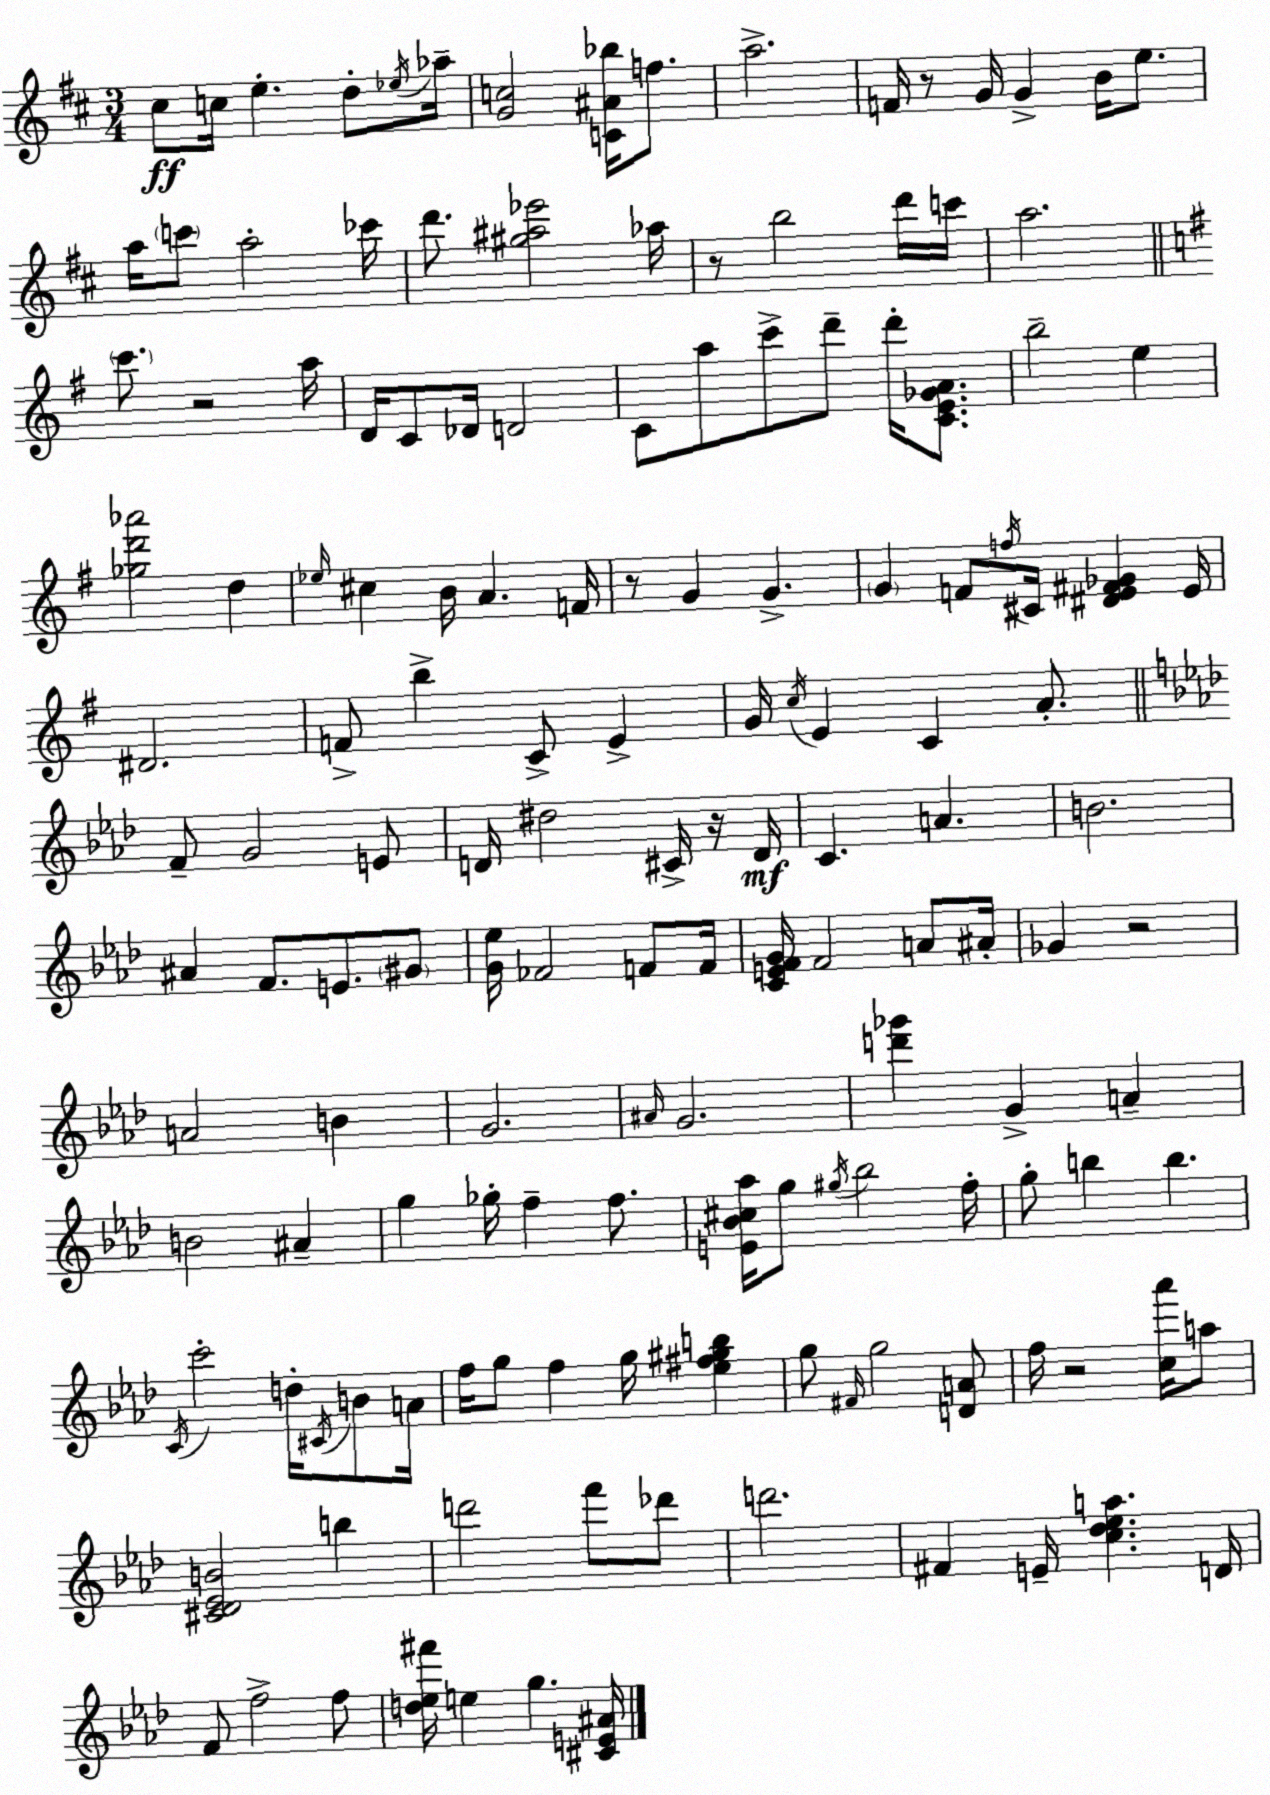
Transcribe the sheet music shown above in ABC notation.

X:1
T:
M:3/4
L:1/8
K:D
!ff!c =c/2 .e3 .d {/_e/2} !tenuto!_a/2 | [G=c]4 [=C^A_b]/2 =f3/2 | !accent!a6 | =F/2 z G/2 !accent!G2 B/2 e3/2 |
a/2 =c' .a4 _c'/2 | d'3/2 [^g^a_e']4 _a/2 | z b4 d'/2 =c'/2 | a6 ||
K:G
c'3/2 z4 a/2 | D/2 C _D/2 =D4 | C a !accent!c' !tenuto!d' .d'/2 [CE_GA]3/2 | !tenuto!b4 e2 |
[_gd'_a']4 d2 | {_e/2} ^c2 B/2 A3 =F/2 | z G2 !accent!G3 | G2 =F {/=f/2} ^C/2 [^DE^F_G]2 E/2 |
^D6 | !accent!=F !accent!b2 !accent!C !accent!E2 | G/2 {/c/2} E2 C2 .A3/2 ||
K:Ab
!tenuto!F G4 =E | =D/2 ^d4 !accent!^C/2 z/2 !mf!=D/2 | C3 =A3 | =B6 |
^A2 F3/2 =E3/2 ^G | [Ge]/2 _F4 =F =F/2 | [C=EFG]/2 F4 =A .^A/2 | _G2 z4 |
=A4 =B2 | G6 | {^A/2} G6 | [=d'_g']2 !accent!=G2 !tenuto!=A2 |
=B4 !tenuto!^A2 | g2 ._g/2 !tenuto!f2 f3/2 | [=EB^ca]/2 g {/^g/2} b4 .f/2 | .g =b2 =b3 |
{/C/2} .c'4 .=d/2 {/^C/2} =B =A/2 | f/2 g f2 g/2 [e^f^g=b]2 | g {^F/2} g4 [=D=A] | f/2 z4 [ca']/2 =a |
[^CDE=B]4 =b2 | =d'4 f' _d' | =d'6 | ^F2 !tenuto!=E/2 [cd_e=a]3 =D/2 |
F !accent!f4 f | [=de^f']/2 =e2 g3 [^C=E^A]/2 |]